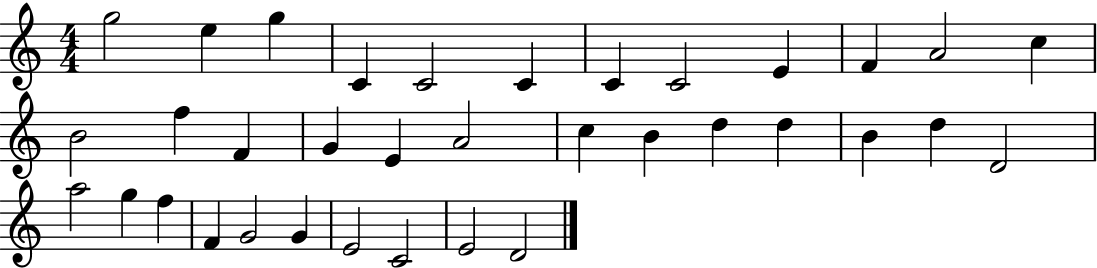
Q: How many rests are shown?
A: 0